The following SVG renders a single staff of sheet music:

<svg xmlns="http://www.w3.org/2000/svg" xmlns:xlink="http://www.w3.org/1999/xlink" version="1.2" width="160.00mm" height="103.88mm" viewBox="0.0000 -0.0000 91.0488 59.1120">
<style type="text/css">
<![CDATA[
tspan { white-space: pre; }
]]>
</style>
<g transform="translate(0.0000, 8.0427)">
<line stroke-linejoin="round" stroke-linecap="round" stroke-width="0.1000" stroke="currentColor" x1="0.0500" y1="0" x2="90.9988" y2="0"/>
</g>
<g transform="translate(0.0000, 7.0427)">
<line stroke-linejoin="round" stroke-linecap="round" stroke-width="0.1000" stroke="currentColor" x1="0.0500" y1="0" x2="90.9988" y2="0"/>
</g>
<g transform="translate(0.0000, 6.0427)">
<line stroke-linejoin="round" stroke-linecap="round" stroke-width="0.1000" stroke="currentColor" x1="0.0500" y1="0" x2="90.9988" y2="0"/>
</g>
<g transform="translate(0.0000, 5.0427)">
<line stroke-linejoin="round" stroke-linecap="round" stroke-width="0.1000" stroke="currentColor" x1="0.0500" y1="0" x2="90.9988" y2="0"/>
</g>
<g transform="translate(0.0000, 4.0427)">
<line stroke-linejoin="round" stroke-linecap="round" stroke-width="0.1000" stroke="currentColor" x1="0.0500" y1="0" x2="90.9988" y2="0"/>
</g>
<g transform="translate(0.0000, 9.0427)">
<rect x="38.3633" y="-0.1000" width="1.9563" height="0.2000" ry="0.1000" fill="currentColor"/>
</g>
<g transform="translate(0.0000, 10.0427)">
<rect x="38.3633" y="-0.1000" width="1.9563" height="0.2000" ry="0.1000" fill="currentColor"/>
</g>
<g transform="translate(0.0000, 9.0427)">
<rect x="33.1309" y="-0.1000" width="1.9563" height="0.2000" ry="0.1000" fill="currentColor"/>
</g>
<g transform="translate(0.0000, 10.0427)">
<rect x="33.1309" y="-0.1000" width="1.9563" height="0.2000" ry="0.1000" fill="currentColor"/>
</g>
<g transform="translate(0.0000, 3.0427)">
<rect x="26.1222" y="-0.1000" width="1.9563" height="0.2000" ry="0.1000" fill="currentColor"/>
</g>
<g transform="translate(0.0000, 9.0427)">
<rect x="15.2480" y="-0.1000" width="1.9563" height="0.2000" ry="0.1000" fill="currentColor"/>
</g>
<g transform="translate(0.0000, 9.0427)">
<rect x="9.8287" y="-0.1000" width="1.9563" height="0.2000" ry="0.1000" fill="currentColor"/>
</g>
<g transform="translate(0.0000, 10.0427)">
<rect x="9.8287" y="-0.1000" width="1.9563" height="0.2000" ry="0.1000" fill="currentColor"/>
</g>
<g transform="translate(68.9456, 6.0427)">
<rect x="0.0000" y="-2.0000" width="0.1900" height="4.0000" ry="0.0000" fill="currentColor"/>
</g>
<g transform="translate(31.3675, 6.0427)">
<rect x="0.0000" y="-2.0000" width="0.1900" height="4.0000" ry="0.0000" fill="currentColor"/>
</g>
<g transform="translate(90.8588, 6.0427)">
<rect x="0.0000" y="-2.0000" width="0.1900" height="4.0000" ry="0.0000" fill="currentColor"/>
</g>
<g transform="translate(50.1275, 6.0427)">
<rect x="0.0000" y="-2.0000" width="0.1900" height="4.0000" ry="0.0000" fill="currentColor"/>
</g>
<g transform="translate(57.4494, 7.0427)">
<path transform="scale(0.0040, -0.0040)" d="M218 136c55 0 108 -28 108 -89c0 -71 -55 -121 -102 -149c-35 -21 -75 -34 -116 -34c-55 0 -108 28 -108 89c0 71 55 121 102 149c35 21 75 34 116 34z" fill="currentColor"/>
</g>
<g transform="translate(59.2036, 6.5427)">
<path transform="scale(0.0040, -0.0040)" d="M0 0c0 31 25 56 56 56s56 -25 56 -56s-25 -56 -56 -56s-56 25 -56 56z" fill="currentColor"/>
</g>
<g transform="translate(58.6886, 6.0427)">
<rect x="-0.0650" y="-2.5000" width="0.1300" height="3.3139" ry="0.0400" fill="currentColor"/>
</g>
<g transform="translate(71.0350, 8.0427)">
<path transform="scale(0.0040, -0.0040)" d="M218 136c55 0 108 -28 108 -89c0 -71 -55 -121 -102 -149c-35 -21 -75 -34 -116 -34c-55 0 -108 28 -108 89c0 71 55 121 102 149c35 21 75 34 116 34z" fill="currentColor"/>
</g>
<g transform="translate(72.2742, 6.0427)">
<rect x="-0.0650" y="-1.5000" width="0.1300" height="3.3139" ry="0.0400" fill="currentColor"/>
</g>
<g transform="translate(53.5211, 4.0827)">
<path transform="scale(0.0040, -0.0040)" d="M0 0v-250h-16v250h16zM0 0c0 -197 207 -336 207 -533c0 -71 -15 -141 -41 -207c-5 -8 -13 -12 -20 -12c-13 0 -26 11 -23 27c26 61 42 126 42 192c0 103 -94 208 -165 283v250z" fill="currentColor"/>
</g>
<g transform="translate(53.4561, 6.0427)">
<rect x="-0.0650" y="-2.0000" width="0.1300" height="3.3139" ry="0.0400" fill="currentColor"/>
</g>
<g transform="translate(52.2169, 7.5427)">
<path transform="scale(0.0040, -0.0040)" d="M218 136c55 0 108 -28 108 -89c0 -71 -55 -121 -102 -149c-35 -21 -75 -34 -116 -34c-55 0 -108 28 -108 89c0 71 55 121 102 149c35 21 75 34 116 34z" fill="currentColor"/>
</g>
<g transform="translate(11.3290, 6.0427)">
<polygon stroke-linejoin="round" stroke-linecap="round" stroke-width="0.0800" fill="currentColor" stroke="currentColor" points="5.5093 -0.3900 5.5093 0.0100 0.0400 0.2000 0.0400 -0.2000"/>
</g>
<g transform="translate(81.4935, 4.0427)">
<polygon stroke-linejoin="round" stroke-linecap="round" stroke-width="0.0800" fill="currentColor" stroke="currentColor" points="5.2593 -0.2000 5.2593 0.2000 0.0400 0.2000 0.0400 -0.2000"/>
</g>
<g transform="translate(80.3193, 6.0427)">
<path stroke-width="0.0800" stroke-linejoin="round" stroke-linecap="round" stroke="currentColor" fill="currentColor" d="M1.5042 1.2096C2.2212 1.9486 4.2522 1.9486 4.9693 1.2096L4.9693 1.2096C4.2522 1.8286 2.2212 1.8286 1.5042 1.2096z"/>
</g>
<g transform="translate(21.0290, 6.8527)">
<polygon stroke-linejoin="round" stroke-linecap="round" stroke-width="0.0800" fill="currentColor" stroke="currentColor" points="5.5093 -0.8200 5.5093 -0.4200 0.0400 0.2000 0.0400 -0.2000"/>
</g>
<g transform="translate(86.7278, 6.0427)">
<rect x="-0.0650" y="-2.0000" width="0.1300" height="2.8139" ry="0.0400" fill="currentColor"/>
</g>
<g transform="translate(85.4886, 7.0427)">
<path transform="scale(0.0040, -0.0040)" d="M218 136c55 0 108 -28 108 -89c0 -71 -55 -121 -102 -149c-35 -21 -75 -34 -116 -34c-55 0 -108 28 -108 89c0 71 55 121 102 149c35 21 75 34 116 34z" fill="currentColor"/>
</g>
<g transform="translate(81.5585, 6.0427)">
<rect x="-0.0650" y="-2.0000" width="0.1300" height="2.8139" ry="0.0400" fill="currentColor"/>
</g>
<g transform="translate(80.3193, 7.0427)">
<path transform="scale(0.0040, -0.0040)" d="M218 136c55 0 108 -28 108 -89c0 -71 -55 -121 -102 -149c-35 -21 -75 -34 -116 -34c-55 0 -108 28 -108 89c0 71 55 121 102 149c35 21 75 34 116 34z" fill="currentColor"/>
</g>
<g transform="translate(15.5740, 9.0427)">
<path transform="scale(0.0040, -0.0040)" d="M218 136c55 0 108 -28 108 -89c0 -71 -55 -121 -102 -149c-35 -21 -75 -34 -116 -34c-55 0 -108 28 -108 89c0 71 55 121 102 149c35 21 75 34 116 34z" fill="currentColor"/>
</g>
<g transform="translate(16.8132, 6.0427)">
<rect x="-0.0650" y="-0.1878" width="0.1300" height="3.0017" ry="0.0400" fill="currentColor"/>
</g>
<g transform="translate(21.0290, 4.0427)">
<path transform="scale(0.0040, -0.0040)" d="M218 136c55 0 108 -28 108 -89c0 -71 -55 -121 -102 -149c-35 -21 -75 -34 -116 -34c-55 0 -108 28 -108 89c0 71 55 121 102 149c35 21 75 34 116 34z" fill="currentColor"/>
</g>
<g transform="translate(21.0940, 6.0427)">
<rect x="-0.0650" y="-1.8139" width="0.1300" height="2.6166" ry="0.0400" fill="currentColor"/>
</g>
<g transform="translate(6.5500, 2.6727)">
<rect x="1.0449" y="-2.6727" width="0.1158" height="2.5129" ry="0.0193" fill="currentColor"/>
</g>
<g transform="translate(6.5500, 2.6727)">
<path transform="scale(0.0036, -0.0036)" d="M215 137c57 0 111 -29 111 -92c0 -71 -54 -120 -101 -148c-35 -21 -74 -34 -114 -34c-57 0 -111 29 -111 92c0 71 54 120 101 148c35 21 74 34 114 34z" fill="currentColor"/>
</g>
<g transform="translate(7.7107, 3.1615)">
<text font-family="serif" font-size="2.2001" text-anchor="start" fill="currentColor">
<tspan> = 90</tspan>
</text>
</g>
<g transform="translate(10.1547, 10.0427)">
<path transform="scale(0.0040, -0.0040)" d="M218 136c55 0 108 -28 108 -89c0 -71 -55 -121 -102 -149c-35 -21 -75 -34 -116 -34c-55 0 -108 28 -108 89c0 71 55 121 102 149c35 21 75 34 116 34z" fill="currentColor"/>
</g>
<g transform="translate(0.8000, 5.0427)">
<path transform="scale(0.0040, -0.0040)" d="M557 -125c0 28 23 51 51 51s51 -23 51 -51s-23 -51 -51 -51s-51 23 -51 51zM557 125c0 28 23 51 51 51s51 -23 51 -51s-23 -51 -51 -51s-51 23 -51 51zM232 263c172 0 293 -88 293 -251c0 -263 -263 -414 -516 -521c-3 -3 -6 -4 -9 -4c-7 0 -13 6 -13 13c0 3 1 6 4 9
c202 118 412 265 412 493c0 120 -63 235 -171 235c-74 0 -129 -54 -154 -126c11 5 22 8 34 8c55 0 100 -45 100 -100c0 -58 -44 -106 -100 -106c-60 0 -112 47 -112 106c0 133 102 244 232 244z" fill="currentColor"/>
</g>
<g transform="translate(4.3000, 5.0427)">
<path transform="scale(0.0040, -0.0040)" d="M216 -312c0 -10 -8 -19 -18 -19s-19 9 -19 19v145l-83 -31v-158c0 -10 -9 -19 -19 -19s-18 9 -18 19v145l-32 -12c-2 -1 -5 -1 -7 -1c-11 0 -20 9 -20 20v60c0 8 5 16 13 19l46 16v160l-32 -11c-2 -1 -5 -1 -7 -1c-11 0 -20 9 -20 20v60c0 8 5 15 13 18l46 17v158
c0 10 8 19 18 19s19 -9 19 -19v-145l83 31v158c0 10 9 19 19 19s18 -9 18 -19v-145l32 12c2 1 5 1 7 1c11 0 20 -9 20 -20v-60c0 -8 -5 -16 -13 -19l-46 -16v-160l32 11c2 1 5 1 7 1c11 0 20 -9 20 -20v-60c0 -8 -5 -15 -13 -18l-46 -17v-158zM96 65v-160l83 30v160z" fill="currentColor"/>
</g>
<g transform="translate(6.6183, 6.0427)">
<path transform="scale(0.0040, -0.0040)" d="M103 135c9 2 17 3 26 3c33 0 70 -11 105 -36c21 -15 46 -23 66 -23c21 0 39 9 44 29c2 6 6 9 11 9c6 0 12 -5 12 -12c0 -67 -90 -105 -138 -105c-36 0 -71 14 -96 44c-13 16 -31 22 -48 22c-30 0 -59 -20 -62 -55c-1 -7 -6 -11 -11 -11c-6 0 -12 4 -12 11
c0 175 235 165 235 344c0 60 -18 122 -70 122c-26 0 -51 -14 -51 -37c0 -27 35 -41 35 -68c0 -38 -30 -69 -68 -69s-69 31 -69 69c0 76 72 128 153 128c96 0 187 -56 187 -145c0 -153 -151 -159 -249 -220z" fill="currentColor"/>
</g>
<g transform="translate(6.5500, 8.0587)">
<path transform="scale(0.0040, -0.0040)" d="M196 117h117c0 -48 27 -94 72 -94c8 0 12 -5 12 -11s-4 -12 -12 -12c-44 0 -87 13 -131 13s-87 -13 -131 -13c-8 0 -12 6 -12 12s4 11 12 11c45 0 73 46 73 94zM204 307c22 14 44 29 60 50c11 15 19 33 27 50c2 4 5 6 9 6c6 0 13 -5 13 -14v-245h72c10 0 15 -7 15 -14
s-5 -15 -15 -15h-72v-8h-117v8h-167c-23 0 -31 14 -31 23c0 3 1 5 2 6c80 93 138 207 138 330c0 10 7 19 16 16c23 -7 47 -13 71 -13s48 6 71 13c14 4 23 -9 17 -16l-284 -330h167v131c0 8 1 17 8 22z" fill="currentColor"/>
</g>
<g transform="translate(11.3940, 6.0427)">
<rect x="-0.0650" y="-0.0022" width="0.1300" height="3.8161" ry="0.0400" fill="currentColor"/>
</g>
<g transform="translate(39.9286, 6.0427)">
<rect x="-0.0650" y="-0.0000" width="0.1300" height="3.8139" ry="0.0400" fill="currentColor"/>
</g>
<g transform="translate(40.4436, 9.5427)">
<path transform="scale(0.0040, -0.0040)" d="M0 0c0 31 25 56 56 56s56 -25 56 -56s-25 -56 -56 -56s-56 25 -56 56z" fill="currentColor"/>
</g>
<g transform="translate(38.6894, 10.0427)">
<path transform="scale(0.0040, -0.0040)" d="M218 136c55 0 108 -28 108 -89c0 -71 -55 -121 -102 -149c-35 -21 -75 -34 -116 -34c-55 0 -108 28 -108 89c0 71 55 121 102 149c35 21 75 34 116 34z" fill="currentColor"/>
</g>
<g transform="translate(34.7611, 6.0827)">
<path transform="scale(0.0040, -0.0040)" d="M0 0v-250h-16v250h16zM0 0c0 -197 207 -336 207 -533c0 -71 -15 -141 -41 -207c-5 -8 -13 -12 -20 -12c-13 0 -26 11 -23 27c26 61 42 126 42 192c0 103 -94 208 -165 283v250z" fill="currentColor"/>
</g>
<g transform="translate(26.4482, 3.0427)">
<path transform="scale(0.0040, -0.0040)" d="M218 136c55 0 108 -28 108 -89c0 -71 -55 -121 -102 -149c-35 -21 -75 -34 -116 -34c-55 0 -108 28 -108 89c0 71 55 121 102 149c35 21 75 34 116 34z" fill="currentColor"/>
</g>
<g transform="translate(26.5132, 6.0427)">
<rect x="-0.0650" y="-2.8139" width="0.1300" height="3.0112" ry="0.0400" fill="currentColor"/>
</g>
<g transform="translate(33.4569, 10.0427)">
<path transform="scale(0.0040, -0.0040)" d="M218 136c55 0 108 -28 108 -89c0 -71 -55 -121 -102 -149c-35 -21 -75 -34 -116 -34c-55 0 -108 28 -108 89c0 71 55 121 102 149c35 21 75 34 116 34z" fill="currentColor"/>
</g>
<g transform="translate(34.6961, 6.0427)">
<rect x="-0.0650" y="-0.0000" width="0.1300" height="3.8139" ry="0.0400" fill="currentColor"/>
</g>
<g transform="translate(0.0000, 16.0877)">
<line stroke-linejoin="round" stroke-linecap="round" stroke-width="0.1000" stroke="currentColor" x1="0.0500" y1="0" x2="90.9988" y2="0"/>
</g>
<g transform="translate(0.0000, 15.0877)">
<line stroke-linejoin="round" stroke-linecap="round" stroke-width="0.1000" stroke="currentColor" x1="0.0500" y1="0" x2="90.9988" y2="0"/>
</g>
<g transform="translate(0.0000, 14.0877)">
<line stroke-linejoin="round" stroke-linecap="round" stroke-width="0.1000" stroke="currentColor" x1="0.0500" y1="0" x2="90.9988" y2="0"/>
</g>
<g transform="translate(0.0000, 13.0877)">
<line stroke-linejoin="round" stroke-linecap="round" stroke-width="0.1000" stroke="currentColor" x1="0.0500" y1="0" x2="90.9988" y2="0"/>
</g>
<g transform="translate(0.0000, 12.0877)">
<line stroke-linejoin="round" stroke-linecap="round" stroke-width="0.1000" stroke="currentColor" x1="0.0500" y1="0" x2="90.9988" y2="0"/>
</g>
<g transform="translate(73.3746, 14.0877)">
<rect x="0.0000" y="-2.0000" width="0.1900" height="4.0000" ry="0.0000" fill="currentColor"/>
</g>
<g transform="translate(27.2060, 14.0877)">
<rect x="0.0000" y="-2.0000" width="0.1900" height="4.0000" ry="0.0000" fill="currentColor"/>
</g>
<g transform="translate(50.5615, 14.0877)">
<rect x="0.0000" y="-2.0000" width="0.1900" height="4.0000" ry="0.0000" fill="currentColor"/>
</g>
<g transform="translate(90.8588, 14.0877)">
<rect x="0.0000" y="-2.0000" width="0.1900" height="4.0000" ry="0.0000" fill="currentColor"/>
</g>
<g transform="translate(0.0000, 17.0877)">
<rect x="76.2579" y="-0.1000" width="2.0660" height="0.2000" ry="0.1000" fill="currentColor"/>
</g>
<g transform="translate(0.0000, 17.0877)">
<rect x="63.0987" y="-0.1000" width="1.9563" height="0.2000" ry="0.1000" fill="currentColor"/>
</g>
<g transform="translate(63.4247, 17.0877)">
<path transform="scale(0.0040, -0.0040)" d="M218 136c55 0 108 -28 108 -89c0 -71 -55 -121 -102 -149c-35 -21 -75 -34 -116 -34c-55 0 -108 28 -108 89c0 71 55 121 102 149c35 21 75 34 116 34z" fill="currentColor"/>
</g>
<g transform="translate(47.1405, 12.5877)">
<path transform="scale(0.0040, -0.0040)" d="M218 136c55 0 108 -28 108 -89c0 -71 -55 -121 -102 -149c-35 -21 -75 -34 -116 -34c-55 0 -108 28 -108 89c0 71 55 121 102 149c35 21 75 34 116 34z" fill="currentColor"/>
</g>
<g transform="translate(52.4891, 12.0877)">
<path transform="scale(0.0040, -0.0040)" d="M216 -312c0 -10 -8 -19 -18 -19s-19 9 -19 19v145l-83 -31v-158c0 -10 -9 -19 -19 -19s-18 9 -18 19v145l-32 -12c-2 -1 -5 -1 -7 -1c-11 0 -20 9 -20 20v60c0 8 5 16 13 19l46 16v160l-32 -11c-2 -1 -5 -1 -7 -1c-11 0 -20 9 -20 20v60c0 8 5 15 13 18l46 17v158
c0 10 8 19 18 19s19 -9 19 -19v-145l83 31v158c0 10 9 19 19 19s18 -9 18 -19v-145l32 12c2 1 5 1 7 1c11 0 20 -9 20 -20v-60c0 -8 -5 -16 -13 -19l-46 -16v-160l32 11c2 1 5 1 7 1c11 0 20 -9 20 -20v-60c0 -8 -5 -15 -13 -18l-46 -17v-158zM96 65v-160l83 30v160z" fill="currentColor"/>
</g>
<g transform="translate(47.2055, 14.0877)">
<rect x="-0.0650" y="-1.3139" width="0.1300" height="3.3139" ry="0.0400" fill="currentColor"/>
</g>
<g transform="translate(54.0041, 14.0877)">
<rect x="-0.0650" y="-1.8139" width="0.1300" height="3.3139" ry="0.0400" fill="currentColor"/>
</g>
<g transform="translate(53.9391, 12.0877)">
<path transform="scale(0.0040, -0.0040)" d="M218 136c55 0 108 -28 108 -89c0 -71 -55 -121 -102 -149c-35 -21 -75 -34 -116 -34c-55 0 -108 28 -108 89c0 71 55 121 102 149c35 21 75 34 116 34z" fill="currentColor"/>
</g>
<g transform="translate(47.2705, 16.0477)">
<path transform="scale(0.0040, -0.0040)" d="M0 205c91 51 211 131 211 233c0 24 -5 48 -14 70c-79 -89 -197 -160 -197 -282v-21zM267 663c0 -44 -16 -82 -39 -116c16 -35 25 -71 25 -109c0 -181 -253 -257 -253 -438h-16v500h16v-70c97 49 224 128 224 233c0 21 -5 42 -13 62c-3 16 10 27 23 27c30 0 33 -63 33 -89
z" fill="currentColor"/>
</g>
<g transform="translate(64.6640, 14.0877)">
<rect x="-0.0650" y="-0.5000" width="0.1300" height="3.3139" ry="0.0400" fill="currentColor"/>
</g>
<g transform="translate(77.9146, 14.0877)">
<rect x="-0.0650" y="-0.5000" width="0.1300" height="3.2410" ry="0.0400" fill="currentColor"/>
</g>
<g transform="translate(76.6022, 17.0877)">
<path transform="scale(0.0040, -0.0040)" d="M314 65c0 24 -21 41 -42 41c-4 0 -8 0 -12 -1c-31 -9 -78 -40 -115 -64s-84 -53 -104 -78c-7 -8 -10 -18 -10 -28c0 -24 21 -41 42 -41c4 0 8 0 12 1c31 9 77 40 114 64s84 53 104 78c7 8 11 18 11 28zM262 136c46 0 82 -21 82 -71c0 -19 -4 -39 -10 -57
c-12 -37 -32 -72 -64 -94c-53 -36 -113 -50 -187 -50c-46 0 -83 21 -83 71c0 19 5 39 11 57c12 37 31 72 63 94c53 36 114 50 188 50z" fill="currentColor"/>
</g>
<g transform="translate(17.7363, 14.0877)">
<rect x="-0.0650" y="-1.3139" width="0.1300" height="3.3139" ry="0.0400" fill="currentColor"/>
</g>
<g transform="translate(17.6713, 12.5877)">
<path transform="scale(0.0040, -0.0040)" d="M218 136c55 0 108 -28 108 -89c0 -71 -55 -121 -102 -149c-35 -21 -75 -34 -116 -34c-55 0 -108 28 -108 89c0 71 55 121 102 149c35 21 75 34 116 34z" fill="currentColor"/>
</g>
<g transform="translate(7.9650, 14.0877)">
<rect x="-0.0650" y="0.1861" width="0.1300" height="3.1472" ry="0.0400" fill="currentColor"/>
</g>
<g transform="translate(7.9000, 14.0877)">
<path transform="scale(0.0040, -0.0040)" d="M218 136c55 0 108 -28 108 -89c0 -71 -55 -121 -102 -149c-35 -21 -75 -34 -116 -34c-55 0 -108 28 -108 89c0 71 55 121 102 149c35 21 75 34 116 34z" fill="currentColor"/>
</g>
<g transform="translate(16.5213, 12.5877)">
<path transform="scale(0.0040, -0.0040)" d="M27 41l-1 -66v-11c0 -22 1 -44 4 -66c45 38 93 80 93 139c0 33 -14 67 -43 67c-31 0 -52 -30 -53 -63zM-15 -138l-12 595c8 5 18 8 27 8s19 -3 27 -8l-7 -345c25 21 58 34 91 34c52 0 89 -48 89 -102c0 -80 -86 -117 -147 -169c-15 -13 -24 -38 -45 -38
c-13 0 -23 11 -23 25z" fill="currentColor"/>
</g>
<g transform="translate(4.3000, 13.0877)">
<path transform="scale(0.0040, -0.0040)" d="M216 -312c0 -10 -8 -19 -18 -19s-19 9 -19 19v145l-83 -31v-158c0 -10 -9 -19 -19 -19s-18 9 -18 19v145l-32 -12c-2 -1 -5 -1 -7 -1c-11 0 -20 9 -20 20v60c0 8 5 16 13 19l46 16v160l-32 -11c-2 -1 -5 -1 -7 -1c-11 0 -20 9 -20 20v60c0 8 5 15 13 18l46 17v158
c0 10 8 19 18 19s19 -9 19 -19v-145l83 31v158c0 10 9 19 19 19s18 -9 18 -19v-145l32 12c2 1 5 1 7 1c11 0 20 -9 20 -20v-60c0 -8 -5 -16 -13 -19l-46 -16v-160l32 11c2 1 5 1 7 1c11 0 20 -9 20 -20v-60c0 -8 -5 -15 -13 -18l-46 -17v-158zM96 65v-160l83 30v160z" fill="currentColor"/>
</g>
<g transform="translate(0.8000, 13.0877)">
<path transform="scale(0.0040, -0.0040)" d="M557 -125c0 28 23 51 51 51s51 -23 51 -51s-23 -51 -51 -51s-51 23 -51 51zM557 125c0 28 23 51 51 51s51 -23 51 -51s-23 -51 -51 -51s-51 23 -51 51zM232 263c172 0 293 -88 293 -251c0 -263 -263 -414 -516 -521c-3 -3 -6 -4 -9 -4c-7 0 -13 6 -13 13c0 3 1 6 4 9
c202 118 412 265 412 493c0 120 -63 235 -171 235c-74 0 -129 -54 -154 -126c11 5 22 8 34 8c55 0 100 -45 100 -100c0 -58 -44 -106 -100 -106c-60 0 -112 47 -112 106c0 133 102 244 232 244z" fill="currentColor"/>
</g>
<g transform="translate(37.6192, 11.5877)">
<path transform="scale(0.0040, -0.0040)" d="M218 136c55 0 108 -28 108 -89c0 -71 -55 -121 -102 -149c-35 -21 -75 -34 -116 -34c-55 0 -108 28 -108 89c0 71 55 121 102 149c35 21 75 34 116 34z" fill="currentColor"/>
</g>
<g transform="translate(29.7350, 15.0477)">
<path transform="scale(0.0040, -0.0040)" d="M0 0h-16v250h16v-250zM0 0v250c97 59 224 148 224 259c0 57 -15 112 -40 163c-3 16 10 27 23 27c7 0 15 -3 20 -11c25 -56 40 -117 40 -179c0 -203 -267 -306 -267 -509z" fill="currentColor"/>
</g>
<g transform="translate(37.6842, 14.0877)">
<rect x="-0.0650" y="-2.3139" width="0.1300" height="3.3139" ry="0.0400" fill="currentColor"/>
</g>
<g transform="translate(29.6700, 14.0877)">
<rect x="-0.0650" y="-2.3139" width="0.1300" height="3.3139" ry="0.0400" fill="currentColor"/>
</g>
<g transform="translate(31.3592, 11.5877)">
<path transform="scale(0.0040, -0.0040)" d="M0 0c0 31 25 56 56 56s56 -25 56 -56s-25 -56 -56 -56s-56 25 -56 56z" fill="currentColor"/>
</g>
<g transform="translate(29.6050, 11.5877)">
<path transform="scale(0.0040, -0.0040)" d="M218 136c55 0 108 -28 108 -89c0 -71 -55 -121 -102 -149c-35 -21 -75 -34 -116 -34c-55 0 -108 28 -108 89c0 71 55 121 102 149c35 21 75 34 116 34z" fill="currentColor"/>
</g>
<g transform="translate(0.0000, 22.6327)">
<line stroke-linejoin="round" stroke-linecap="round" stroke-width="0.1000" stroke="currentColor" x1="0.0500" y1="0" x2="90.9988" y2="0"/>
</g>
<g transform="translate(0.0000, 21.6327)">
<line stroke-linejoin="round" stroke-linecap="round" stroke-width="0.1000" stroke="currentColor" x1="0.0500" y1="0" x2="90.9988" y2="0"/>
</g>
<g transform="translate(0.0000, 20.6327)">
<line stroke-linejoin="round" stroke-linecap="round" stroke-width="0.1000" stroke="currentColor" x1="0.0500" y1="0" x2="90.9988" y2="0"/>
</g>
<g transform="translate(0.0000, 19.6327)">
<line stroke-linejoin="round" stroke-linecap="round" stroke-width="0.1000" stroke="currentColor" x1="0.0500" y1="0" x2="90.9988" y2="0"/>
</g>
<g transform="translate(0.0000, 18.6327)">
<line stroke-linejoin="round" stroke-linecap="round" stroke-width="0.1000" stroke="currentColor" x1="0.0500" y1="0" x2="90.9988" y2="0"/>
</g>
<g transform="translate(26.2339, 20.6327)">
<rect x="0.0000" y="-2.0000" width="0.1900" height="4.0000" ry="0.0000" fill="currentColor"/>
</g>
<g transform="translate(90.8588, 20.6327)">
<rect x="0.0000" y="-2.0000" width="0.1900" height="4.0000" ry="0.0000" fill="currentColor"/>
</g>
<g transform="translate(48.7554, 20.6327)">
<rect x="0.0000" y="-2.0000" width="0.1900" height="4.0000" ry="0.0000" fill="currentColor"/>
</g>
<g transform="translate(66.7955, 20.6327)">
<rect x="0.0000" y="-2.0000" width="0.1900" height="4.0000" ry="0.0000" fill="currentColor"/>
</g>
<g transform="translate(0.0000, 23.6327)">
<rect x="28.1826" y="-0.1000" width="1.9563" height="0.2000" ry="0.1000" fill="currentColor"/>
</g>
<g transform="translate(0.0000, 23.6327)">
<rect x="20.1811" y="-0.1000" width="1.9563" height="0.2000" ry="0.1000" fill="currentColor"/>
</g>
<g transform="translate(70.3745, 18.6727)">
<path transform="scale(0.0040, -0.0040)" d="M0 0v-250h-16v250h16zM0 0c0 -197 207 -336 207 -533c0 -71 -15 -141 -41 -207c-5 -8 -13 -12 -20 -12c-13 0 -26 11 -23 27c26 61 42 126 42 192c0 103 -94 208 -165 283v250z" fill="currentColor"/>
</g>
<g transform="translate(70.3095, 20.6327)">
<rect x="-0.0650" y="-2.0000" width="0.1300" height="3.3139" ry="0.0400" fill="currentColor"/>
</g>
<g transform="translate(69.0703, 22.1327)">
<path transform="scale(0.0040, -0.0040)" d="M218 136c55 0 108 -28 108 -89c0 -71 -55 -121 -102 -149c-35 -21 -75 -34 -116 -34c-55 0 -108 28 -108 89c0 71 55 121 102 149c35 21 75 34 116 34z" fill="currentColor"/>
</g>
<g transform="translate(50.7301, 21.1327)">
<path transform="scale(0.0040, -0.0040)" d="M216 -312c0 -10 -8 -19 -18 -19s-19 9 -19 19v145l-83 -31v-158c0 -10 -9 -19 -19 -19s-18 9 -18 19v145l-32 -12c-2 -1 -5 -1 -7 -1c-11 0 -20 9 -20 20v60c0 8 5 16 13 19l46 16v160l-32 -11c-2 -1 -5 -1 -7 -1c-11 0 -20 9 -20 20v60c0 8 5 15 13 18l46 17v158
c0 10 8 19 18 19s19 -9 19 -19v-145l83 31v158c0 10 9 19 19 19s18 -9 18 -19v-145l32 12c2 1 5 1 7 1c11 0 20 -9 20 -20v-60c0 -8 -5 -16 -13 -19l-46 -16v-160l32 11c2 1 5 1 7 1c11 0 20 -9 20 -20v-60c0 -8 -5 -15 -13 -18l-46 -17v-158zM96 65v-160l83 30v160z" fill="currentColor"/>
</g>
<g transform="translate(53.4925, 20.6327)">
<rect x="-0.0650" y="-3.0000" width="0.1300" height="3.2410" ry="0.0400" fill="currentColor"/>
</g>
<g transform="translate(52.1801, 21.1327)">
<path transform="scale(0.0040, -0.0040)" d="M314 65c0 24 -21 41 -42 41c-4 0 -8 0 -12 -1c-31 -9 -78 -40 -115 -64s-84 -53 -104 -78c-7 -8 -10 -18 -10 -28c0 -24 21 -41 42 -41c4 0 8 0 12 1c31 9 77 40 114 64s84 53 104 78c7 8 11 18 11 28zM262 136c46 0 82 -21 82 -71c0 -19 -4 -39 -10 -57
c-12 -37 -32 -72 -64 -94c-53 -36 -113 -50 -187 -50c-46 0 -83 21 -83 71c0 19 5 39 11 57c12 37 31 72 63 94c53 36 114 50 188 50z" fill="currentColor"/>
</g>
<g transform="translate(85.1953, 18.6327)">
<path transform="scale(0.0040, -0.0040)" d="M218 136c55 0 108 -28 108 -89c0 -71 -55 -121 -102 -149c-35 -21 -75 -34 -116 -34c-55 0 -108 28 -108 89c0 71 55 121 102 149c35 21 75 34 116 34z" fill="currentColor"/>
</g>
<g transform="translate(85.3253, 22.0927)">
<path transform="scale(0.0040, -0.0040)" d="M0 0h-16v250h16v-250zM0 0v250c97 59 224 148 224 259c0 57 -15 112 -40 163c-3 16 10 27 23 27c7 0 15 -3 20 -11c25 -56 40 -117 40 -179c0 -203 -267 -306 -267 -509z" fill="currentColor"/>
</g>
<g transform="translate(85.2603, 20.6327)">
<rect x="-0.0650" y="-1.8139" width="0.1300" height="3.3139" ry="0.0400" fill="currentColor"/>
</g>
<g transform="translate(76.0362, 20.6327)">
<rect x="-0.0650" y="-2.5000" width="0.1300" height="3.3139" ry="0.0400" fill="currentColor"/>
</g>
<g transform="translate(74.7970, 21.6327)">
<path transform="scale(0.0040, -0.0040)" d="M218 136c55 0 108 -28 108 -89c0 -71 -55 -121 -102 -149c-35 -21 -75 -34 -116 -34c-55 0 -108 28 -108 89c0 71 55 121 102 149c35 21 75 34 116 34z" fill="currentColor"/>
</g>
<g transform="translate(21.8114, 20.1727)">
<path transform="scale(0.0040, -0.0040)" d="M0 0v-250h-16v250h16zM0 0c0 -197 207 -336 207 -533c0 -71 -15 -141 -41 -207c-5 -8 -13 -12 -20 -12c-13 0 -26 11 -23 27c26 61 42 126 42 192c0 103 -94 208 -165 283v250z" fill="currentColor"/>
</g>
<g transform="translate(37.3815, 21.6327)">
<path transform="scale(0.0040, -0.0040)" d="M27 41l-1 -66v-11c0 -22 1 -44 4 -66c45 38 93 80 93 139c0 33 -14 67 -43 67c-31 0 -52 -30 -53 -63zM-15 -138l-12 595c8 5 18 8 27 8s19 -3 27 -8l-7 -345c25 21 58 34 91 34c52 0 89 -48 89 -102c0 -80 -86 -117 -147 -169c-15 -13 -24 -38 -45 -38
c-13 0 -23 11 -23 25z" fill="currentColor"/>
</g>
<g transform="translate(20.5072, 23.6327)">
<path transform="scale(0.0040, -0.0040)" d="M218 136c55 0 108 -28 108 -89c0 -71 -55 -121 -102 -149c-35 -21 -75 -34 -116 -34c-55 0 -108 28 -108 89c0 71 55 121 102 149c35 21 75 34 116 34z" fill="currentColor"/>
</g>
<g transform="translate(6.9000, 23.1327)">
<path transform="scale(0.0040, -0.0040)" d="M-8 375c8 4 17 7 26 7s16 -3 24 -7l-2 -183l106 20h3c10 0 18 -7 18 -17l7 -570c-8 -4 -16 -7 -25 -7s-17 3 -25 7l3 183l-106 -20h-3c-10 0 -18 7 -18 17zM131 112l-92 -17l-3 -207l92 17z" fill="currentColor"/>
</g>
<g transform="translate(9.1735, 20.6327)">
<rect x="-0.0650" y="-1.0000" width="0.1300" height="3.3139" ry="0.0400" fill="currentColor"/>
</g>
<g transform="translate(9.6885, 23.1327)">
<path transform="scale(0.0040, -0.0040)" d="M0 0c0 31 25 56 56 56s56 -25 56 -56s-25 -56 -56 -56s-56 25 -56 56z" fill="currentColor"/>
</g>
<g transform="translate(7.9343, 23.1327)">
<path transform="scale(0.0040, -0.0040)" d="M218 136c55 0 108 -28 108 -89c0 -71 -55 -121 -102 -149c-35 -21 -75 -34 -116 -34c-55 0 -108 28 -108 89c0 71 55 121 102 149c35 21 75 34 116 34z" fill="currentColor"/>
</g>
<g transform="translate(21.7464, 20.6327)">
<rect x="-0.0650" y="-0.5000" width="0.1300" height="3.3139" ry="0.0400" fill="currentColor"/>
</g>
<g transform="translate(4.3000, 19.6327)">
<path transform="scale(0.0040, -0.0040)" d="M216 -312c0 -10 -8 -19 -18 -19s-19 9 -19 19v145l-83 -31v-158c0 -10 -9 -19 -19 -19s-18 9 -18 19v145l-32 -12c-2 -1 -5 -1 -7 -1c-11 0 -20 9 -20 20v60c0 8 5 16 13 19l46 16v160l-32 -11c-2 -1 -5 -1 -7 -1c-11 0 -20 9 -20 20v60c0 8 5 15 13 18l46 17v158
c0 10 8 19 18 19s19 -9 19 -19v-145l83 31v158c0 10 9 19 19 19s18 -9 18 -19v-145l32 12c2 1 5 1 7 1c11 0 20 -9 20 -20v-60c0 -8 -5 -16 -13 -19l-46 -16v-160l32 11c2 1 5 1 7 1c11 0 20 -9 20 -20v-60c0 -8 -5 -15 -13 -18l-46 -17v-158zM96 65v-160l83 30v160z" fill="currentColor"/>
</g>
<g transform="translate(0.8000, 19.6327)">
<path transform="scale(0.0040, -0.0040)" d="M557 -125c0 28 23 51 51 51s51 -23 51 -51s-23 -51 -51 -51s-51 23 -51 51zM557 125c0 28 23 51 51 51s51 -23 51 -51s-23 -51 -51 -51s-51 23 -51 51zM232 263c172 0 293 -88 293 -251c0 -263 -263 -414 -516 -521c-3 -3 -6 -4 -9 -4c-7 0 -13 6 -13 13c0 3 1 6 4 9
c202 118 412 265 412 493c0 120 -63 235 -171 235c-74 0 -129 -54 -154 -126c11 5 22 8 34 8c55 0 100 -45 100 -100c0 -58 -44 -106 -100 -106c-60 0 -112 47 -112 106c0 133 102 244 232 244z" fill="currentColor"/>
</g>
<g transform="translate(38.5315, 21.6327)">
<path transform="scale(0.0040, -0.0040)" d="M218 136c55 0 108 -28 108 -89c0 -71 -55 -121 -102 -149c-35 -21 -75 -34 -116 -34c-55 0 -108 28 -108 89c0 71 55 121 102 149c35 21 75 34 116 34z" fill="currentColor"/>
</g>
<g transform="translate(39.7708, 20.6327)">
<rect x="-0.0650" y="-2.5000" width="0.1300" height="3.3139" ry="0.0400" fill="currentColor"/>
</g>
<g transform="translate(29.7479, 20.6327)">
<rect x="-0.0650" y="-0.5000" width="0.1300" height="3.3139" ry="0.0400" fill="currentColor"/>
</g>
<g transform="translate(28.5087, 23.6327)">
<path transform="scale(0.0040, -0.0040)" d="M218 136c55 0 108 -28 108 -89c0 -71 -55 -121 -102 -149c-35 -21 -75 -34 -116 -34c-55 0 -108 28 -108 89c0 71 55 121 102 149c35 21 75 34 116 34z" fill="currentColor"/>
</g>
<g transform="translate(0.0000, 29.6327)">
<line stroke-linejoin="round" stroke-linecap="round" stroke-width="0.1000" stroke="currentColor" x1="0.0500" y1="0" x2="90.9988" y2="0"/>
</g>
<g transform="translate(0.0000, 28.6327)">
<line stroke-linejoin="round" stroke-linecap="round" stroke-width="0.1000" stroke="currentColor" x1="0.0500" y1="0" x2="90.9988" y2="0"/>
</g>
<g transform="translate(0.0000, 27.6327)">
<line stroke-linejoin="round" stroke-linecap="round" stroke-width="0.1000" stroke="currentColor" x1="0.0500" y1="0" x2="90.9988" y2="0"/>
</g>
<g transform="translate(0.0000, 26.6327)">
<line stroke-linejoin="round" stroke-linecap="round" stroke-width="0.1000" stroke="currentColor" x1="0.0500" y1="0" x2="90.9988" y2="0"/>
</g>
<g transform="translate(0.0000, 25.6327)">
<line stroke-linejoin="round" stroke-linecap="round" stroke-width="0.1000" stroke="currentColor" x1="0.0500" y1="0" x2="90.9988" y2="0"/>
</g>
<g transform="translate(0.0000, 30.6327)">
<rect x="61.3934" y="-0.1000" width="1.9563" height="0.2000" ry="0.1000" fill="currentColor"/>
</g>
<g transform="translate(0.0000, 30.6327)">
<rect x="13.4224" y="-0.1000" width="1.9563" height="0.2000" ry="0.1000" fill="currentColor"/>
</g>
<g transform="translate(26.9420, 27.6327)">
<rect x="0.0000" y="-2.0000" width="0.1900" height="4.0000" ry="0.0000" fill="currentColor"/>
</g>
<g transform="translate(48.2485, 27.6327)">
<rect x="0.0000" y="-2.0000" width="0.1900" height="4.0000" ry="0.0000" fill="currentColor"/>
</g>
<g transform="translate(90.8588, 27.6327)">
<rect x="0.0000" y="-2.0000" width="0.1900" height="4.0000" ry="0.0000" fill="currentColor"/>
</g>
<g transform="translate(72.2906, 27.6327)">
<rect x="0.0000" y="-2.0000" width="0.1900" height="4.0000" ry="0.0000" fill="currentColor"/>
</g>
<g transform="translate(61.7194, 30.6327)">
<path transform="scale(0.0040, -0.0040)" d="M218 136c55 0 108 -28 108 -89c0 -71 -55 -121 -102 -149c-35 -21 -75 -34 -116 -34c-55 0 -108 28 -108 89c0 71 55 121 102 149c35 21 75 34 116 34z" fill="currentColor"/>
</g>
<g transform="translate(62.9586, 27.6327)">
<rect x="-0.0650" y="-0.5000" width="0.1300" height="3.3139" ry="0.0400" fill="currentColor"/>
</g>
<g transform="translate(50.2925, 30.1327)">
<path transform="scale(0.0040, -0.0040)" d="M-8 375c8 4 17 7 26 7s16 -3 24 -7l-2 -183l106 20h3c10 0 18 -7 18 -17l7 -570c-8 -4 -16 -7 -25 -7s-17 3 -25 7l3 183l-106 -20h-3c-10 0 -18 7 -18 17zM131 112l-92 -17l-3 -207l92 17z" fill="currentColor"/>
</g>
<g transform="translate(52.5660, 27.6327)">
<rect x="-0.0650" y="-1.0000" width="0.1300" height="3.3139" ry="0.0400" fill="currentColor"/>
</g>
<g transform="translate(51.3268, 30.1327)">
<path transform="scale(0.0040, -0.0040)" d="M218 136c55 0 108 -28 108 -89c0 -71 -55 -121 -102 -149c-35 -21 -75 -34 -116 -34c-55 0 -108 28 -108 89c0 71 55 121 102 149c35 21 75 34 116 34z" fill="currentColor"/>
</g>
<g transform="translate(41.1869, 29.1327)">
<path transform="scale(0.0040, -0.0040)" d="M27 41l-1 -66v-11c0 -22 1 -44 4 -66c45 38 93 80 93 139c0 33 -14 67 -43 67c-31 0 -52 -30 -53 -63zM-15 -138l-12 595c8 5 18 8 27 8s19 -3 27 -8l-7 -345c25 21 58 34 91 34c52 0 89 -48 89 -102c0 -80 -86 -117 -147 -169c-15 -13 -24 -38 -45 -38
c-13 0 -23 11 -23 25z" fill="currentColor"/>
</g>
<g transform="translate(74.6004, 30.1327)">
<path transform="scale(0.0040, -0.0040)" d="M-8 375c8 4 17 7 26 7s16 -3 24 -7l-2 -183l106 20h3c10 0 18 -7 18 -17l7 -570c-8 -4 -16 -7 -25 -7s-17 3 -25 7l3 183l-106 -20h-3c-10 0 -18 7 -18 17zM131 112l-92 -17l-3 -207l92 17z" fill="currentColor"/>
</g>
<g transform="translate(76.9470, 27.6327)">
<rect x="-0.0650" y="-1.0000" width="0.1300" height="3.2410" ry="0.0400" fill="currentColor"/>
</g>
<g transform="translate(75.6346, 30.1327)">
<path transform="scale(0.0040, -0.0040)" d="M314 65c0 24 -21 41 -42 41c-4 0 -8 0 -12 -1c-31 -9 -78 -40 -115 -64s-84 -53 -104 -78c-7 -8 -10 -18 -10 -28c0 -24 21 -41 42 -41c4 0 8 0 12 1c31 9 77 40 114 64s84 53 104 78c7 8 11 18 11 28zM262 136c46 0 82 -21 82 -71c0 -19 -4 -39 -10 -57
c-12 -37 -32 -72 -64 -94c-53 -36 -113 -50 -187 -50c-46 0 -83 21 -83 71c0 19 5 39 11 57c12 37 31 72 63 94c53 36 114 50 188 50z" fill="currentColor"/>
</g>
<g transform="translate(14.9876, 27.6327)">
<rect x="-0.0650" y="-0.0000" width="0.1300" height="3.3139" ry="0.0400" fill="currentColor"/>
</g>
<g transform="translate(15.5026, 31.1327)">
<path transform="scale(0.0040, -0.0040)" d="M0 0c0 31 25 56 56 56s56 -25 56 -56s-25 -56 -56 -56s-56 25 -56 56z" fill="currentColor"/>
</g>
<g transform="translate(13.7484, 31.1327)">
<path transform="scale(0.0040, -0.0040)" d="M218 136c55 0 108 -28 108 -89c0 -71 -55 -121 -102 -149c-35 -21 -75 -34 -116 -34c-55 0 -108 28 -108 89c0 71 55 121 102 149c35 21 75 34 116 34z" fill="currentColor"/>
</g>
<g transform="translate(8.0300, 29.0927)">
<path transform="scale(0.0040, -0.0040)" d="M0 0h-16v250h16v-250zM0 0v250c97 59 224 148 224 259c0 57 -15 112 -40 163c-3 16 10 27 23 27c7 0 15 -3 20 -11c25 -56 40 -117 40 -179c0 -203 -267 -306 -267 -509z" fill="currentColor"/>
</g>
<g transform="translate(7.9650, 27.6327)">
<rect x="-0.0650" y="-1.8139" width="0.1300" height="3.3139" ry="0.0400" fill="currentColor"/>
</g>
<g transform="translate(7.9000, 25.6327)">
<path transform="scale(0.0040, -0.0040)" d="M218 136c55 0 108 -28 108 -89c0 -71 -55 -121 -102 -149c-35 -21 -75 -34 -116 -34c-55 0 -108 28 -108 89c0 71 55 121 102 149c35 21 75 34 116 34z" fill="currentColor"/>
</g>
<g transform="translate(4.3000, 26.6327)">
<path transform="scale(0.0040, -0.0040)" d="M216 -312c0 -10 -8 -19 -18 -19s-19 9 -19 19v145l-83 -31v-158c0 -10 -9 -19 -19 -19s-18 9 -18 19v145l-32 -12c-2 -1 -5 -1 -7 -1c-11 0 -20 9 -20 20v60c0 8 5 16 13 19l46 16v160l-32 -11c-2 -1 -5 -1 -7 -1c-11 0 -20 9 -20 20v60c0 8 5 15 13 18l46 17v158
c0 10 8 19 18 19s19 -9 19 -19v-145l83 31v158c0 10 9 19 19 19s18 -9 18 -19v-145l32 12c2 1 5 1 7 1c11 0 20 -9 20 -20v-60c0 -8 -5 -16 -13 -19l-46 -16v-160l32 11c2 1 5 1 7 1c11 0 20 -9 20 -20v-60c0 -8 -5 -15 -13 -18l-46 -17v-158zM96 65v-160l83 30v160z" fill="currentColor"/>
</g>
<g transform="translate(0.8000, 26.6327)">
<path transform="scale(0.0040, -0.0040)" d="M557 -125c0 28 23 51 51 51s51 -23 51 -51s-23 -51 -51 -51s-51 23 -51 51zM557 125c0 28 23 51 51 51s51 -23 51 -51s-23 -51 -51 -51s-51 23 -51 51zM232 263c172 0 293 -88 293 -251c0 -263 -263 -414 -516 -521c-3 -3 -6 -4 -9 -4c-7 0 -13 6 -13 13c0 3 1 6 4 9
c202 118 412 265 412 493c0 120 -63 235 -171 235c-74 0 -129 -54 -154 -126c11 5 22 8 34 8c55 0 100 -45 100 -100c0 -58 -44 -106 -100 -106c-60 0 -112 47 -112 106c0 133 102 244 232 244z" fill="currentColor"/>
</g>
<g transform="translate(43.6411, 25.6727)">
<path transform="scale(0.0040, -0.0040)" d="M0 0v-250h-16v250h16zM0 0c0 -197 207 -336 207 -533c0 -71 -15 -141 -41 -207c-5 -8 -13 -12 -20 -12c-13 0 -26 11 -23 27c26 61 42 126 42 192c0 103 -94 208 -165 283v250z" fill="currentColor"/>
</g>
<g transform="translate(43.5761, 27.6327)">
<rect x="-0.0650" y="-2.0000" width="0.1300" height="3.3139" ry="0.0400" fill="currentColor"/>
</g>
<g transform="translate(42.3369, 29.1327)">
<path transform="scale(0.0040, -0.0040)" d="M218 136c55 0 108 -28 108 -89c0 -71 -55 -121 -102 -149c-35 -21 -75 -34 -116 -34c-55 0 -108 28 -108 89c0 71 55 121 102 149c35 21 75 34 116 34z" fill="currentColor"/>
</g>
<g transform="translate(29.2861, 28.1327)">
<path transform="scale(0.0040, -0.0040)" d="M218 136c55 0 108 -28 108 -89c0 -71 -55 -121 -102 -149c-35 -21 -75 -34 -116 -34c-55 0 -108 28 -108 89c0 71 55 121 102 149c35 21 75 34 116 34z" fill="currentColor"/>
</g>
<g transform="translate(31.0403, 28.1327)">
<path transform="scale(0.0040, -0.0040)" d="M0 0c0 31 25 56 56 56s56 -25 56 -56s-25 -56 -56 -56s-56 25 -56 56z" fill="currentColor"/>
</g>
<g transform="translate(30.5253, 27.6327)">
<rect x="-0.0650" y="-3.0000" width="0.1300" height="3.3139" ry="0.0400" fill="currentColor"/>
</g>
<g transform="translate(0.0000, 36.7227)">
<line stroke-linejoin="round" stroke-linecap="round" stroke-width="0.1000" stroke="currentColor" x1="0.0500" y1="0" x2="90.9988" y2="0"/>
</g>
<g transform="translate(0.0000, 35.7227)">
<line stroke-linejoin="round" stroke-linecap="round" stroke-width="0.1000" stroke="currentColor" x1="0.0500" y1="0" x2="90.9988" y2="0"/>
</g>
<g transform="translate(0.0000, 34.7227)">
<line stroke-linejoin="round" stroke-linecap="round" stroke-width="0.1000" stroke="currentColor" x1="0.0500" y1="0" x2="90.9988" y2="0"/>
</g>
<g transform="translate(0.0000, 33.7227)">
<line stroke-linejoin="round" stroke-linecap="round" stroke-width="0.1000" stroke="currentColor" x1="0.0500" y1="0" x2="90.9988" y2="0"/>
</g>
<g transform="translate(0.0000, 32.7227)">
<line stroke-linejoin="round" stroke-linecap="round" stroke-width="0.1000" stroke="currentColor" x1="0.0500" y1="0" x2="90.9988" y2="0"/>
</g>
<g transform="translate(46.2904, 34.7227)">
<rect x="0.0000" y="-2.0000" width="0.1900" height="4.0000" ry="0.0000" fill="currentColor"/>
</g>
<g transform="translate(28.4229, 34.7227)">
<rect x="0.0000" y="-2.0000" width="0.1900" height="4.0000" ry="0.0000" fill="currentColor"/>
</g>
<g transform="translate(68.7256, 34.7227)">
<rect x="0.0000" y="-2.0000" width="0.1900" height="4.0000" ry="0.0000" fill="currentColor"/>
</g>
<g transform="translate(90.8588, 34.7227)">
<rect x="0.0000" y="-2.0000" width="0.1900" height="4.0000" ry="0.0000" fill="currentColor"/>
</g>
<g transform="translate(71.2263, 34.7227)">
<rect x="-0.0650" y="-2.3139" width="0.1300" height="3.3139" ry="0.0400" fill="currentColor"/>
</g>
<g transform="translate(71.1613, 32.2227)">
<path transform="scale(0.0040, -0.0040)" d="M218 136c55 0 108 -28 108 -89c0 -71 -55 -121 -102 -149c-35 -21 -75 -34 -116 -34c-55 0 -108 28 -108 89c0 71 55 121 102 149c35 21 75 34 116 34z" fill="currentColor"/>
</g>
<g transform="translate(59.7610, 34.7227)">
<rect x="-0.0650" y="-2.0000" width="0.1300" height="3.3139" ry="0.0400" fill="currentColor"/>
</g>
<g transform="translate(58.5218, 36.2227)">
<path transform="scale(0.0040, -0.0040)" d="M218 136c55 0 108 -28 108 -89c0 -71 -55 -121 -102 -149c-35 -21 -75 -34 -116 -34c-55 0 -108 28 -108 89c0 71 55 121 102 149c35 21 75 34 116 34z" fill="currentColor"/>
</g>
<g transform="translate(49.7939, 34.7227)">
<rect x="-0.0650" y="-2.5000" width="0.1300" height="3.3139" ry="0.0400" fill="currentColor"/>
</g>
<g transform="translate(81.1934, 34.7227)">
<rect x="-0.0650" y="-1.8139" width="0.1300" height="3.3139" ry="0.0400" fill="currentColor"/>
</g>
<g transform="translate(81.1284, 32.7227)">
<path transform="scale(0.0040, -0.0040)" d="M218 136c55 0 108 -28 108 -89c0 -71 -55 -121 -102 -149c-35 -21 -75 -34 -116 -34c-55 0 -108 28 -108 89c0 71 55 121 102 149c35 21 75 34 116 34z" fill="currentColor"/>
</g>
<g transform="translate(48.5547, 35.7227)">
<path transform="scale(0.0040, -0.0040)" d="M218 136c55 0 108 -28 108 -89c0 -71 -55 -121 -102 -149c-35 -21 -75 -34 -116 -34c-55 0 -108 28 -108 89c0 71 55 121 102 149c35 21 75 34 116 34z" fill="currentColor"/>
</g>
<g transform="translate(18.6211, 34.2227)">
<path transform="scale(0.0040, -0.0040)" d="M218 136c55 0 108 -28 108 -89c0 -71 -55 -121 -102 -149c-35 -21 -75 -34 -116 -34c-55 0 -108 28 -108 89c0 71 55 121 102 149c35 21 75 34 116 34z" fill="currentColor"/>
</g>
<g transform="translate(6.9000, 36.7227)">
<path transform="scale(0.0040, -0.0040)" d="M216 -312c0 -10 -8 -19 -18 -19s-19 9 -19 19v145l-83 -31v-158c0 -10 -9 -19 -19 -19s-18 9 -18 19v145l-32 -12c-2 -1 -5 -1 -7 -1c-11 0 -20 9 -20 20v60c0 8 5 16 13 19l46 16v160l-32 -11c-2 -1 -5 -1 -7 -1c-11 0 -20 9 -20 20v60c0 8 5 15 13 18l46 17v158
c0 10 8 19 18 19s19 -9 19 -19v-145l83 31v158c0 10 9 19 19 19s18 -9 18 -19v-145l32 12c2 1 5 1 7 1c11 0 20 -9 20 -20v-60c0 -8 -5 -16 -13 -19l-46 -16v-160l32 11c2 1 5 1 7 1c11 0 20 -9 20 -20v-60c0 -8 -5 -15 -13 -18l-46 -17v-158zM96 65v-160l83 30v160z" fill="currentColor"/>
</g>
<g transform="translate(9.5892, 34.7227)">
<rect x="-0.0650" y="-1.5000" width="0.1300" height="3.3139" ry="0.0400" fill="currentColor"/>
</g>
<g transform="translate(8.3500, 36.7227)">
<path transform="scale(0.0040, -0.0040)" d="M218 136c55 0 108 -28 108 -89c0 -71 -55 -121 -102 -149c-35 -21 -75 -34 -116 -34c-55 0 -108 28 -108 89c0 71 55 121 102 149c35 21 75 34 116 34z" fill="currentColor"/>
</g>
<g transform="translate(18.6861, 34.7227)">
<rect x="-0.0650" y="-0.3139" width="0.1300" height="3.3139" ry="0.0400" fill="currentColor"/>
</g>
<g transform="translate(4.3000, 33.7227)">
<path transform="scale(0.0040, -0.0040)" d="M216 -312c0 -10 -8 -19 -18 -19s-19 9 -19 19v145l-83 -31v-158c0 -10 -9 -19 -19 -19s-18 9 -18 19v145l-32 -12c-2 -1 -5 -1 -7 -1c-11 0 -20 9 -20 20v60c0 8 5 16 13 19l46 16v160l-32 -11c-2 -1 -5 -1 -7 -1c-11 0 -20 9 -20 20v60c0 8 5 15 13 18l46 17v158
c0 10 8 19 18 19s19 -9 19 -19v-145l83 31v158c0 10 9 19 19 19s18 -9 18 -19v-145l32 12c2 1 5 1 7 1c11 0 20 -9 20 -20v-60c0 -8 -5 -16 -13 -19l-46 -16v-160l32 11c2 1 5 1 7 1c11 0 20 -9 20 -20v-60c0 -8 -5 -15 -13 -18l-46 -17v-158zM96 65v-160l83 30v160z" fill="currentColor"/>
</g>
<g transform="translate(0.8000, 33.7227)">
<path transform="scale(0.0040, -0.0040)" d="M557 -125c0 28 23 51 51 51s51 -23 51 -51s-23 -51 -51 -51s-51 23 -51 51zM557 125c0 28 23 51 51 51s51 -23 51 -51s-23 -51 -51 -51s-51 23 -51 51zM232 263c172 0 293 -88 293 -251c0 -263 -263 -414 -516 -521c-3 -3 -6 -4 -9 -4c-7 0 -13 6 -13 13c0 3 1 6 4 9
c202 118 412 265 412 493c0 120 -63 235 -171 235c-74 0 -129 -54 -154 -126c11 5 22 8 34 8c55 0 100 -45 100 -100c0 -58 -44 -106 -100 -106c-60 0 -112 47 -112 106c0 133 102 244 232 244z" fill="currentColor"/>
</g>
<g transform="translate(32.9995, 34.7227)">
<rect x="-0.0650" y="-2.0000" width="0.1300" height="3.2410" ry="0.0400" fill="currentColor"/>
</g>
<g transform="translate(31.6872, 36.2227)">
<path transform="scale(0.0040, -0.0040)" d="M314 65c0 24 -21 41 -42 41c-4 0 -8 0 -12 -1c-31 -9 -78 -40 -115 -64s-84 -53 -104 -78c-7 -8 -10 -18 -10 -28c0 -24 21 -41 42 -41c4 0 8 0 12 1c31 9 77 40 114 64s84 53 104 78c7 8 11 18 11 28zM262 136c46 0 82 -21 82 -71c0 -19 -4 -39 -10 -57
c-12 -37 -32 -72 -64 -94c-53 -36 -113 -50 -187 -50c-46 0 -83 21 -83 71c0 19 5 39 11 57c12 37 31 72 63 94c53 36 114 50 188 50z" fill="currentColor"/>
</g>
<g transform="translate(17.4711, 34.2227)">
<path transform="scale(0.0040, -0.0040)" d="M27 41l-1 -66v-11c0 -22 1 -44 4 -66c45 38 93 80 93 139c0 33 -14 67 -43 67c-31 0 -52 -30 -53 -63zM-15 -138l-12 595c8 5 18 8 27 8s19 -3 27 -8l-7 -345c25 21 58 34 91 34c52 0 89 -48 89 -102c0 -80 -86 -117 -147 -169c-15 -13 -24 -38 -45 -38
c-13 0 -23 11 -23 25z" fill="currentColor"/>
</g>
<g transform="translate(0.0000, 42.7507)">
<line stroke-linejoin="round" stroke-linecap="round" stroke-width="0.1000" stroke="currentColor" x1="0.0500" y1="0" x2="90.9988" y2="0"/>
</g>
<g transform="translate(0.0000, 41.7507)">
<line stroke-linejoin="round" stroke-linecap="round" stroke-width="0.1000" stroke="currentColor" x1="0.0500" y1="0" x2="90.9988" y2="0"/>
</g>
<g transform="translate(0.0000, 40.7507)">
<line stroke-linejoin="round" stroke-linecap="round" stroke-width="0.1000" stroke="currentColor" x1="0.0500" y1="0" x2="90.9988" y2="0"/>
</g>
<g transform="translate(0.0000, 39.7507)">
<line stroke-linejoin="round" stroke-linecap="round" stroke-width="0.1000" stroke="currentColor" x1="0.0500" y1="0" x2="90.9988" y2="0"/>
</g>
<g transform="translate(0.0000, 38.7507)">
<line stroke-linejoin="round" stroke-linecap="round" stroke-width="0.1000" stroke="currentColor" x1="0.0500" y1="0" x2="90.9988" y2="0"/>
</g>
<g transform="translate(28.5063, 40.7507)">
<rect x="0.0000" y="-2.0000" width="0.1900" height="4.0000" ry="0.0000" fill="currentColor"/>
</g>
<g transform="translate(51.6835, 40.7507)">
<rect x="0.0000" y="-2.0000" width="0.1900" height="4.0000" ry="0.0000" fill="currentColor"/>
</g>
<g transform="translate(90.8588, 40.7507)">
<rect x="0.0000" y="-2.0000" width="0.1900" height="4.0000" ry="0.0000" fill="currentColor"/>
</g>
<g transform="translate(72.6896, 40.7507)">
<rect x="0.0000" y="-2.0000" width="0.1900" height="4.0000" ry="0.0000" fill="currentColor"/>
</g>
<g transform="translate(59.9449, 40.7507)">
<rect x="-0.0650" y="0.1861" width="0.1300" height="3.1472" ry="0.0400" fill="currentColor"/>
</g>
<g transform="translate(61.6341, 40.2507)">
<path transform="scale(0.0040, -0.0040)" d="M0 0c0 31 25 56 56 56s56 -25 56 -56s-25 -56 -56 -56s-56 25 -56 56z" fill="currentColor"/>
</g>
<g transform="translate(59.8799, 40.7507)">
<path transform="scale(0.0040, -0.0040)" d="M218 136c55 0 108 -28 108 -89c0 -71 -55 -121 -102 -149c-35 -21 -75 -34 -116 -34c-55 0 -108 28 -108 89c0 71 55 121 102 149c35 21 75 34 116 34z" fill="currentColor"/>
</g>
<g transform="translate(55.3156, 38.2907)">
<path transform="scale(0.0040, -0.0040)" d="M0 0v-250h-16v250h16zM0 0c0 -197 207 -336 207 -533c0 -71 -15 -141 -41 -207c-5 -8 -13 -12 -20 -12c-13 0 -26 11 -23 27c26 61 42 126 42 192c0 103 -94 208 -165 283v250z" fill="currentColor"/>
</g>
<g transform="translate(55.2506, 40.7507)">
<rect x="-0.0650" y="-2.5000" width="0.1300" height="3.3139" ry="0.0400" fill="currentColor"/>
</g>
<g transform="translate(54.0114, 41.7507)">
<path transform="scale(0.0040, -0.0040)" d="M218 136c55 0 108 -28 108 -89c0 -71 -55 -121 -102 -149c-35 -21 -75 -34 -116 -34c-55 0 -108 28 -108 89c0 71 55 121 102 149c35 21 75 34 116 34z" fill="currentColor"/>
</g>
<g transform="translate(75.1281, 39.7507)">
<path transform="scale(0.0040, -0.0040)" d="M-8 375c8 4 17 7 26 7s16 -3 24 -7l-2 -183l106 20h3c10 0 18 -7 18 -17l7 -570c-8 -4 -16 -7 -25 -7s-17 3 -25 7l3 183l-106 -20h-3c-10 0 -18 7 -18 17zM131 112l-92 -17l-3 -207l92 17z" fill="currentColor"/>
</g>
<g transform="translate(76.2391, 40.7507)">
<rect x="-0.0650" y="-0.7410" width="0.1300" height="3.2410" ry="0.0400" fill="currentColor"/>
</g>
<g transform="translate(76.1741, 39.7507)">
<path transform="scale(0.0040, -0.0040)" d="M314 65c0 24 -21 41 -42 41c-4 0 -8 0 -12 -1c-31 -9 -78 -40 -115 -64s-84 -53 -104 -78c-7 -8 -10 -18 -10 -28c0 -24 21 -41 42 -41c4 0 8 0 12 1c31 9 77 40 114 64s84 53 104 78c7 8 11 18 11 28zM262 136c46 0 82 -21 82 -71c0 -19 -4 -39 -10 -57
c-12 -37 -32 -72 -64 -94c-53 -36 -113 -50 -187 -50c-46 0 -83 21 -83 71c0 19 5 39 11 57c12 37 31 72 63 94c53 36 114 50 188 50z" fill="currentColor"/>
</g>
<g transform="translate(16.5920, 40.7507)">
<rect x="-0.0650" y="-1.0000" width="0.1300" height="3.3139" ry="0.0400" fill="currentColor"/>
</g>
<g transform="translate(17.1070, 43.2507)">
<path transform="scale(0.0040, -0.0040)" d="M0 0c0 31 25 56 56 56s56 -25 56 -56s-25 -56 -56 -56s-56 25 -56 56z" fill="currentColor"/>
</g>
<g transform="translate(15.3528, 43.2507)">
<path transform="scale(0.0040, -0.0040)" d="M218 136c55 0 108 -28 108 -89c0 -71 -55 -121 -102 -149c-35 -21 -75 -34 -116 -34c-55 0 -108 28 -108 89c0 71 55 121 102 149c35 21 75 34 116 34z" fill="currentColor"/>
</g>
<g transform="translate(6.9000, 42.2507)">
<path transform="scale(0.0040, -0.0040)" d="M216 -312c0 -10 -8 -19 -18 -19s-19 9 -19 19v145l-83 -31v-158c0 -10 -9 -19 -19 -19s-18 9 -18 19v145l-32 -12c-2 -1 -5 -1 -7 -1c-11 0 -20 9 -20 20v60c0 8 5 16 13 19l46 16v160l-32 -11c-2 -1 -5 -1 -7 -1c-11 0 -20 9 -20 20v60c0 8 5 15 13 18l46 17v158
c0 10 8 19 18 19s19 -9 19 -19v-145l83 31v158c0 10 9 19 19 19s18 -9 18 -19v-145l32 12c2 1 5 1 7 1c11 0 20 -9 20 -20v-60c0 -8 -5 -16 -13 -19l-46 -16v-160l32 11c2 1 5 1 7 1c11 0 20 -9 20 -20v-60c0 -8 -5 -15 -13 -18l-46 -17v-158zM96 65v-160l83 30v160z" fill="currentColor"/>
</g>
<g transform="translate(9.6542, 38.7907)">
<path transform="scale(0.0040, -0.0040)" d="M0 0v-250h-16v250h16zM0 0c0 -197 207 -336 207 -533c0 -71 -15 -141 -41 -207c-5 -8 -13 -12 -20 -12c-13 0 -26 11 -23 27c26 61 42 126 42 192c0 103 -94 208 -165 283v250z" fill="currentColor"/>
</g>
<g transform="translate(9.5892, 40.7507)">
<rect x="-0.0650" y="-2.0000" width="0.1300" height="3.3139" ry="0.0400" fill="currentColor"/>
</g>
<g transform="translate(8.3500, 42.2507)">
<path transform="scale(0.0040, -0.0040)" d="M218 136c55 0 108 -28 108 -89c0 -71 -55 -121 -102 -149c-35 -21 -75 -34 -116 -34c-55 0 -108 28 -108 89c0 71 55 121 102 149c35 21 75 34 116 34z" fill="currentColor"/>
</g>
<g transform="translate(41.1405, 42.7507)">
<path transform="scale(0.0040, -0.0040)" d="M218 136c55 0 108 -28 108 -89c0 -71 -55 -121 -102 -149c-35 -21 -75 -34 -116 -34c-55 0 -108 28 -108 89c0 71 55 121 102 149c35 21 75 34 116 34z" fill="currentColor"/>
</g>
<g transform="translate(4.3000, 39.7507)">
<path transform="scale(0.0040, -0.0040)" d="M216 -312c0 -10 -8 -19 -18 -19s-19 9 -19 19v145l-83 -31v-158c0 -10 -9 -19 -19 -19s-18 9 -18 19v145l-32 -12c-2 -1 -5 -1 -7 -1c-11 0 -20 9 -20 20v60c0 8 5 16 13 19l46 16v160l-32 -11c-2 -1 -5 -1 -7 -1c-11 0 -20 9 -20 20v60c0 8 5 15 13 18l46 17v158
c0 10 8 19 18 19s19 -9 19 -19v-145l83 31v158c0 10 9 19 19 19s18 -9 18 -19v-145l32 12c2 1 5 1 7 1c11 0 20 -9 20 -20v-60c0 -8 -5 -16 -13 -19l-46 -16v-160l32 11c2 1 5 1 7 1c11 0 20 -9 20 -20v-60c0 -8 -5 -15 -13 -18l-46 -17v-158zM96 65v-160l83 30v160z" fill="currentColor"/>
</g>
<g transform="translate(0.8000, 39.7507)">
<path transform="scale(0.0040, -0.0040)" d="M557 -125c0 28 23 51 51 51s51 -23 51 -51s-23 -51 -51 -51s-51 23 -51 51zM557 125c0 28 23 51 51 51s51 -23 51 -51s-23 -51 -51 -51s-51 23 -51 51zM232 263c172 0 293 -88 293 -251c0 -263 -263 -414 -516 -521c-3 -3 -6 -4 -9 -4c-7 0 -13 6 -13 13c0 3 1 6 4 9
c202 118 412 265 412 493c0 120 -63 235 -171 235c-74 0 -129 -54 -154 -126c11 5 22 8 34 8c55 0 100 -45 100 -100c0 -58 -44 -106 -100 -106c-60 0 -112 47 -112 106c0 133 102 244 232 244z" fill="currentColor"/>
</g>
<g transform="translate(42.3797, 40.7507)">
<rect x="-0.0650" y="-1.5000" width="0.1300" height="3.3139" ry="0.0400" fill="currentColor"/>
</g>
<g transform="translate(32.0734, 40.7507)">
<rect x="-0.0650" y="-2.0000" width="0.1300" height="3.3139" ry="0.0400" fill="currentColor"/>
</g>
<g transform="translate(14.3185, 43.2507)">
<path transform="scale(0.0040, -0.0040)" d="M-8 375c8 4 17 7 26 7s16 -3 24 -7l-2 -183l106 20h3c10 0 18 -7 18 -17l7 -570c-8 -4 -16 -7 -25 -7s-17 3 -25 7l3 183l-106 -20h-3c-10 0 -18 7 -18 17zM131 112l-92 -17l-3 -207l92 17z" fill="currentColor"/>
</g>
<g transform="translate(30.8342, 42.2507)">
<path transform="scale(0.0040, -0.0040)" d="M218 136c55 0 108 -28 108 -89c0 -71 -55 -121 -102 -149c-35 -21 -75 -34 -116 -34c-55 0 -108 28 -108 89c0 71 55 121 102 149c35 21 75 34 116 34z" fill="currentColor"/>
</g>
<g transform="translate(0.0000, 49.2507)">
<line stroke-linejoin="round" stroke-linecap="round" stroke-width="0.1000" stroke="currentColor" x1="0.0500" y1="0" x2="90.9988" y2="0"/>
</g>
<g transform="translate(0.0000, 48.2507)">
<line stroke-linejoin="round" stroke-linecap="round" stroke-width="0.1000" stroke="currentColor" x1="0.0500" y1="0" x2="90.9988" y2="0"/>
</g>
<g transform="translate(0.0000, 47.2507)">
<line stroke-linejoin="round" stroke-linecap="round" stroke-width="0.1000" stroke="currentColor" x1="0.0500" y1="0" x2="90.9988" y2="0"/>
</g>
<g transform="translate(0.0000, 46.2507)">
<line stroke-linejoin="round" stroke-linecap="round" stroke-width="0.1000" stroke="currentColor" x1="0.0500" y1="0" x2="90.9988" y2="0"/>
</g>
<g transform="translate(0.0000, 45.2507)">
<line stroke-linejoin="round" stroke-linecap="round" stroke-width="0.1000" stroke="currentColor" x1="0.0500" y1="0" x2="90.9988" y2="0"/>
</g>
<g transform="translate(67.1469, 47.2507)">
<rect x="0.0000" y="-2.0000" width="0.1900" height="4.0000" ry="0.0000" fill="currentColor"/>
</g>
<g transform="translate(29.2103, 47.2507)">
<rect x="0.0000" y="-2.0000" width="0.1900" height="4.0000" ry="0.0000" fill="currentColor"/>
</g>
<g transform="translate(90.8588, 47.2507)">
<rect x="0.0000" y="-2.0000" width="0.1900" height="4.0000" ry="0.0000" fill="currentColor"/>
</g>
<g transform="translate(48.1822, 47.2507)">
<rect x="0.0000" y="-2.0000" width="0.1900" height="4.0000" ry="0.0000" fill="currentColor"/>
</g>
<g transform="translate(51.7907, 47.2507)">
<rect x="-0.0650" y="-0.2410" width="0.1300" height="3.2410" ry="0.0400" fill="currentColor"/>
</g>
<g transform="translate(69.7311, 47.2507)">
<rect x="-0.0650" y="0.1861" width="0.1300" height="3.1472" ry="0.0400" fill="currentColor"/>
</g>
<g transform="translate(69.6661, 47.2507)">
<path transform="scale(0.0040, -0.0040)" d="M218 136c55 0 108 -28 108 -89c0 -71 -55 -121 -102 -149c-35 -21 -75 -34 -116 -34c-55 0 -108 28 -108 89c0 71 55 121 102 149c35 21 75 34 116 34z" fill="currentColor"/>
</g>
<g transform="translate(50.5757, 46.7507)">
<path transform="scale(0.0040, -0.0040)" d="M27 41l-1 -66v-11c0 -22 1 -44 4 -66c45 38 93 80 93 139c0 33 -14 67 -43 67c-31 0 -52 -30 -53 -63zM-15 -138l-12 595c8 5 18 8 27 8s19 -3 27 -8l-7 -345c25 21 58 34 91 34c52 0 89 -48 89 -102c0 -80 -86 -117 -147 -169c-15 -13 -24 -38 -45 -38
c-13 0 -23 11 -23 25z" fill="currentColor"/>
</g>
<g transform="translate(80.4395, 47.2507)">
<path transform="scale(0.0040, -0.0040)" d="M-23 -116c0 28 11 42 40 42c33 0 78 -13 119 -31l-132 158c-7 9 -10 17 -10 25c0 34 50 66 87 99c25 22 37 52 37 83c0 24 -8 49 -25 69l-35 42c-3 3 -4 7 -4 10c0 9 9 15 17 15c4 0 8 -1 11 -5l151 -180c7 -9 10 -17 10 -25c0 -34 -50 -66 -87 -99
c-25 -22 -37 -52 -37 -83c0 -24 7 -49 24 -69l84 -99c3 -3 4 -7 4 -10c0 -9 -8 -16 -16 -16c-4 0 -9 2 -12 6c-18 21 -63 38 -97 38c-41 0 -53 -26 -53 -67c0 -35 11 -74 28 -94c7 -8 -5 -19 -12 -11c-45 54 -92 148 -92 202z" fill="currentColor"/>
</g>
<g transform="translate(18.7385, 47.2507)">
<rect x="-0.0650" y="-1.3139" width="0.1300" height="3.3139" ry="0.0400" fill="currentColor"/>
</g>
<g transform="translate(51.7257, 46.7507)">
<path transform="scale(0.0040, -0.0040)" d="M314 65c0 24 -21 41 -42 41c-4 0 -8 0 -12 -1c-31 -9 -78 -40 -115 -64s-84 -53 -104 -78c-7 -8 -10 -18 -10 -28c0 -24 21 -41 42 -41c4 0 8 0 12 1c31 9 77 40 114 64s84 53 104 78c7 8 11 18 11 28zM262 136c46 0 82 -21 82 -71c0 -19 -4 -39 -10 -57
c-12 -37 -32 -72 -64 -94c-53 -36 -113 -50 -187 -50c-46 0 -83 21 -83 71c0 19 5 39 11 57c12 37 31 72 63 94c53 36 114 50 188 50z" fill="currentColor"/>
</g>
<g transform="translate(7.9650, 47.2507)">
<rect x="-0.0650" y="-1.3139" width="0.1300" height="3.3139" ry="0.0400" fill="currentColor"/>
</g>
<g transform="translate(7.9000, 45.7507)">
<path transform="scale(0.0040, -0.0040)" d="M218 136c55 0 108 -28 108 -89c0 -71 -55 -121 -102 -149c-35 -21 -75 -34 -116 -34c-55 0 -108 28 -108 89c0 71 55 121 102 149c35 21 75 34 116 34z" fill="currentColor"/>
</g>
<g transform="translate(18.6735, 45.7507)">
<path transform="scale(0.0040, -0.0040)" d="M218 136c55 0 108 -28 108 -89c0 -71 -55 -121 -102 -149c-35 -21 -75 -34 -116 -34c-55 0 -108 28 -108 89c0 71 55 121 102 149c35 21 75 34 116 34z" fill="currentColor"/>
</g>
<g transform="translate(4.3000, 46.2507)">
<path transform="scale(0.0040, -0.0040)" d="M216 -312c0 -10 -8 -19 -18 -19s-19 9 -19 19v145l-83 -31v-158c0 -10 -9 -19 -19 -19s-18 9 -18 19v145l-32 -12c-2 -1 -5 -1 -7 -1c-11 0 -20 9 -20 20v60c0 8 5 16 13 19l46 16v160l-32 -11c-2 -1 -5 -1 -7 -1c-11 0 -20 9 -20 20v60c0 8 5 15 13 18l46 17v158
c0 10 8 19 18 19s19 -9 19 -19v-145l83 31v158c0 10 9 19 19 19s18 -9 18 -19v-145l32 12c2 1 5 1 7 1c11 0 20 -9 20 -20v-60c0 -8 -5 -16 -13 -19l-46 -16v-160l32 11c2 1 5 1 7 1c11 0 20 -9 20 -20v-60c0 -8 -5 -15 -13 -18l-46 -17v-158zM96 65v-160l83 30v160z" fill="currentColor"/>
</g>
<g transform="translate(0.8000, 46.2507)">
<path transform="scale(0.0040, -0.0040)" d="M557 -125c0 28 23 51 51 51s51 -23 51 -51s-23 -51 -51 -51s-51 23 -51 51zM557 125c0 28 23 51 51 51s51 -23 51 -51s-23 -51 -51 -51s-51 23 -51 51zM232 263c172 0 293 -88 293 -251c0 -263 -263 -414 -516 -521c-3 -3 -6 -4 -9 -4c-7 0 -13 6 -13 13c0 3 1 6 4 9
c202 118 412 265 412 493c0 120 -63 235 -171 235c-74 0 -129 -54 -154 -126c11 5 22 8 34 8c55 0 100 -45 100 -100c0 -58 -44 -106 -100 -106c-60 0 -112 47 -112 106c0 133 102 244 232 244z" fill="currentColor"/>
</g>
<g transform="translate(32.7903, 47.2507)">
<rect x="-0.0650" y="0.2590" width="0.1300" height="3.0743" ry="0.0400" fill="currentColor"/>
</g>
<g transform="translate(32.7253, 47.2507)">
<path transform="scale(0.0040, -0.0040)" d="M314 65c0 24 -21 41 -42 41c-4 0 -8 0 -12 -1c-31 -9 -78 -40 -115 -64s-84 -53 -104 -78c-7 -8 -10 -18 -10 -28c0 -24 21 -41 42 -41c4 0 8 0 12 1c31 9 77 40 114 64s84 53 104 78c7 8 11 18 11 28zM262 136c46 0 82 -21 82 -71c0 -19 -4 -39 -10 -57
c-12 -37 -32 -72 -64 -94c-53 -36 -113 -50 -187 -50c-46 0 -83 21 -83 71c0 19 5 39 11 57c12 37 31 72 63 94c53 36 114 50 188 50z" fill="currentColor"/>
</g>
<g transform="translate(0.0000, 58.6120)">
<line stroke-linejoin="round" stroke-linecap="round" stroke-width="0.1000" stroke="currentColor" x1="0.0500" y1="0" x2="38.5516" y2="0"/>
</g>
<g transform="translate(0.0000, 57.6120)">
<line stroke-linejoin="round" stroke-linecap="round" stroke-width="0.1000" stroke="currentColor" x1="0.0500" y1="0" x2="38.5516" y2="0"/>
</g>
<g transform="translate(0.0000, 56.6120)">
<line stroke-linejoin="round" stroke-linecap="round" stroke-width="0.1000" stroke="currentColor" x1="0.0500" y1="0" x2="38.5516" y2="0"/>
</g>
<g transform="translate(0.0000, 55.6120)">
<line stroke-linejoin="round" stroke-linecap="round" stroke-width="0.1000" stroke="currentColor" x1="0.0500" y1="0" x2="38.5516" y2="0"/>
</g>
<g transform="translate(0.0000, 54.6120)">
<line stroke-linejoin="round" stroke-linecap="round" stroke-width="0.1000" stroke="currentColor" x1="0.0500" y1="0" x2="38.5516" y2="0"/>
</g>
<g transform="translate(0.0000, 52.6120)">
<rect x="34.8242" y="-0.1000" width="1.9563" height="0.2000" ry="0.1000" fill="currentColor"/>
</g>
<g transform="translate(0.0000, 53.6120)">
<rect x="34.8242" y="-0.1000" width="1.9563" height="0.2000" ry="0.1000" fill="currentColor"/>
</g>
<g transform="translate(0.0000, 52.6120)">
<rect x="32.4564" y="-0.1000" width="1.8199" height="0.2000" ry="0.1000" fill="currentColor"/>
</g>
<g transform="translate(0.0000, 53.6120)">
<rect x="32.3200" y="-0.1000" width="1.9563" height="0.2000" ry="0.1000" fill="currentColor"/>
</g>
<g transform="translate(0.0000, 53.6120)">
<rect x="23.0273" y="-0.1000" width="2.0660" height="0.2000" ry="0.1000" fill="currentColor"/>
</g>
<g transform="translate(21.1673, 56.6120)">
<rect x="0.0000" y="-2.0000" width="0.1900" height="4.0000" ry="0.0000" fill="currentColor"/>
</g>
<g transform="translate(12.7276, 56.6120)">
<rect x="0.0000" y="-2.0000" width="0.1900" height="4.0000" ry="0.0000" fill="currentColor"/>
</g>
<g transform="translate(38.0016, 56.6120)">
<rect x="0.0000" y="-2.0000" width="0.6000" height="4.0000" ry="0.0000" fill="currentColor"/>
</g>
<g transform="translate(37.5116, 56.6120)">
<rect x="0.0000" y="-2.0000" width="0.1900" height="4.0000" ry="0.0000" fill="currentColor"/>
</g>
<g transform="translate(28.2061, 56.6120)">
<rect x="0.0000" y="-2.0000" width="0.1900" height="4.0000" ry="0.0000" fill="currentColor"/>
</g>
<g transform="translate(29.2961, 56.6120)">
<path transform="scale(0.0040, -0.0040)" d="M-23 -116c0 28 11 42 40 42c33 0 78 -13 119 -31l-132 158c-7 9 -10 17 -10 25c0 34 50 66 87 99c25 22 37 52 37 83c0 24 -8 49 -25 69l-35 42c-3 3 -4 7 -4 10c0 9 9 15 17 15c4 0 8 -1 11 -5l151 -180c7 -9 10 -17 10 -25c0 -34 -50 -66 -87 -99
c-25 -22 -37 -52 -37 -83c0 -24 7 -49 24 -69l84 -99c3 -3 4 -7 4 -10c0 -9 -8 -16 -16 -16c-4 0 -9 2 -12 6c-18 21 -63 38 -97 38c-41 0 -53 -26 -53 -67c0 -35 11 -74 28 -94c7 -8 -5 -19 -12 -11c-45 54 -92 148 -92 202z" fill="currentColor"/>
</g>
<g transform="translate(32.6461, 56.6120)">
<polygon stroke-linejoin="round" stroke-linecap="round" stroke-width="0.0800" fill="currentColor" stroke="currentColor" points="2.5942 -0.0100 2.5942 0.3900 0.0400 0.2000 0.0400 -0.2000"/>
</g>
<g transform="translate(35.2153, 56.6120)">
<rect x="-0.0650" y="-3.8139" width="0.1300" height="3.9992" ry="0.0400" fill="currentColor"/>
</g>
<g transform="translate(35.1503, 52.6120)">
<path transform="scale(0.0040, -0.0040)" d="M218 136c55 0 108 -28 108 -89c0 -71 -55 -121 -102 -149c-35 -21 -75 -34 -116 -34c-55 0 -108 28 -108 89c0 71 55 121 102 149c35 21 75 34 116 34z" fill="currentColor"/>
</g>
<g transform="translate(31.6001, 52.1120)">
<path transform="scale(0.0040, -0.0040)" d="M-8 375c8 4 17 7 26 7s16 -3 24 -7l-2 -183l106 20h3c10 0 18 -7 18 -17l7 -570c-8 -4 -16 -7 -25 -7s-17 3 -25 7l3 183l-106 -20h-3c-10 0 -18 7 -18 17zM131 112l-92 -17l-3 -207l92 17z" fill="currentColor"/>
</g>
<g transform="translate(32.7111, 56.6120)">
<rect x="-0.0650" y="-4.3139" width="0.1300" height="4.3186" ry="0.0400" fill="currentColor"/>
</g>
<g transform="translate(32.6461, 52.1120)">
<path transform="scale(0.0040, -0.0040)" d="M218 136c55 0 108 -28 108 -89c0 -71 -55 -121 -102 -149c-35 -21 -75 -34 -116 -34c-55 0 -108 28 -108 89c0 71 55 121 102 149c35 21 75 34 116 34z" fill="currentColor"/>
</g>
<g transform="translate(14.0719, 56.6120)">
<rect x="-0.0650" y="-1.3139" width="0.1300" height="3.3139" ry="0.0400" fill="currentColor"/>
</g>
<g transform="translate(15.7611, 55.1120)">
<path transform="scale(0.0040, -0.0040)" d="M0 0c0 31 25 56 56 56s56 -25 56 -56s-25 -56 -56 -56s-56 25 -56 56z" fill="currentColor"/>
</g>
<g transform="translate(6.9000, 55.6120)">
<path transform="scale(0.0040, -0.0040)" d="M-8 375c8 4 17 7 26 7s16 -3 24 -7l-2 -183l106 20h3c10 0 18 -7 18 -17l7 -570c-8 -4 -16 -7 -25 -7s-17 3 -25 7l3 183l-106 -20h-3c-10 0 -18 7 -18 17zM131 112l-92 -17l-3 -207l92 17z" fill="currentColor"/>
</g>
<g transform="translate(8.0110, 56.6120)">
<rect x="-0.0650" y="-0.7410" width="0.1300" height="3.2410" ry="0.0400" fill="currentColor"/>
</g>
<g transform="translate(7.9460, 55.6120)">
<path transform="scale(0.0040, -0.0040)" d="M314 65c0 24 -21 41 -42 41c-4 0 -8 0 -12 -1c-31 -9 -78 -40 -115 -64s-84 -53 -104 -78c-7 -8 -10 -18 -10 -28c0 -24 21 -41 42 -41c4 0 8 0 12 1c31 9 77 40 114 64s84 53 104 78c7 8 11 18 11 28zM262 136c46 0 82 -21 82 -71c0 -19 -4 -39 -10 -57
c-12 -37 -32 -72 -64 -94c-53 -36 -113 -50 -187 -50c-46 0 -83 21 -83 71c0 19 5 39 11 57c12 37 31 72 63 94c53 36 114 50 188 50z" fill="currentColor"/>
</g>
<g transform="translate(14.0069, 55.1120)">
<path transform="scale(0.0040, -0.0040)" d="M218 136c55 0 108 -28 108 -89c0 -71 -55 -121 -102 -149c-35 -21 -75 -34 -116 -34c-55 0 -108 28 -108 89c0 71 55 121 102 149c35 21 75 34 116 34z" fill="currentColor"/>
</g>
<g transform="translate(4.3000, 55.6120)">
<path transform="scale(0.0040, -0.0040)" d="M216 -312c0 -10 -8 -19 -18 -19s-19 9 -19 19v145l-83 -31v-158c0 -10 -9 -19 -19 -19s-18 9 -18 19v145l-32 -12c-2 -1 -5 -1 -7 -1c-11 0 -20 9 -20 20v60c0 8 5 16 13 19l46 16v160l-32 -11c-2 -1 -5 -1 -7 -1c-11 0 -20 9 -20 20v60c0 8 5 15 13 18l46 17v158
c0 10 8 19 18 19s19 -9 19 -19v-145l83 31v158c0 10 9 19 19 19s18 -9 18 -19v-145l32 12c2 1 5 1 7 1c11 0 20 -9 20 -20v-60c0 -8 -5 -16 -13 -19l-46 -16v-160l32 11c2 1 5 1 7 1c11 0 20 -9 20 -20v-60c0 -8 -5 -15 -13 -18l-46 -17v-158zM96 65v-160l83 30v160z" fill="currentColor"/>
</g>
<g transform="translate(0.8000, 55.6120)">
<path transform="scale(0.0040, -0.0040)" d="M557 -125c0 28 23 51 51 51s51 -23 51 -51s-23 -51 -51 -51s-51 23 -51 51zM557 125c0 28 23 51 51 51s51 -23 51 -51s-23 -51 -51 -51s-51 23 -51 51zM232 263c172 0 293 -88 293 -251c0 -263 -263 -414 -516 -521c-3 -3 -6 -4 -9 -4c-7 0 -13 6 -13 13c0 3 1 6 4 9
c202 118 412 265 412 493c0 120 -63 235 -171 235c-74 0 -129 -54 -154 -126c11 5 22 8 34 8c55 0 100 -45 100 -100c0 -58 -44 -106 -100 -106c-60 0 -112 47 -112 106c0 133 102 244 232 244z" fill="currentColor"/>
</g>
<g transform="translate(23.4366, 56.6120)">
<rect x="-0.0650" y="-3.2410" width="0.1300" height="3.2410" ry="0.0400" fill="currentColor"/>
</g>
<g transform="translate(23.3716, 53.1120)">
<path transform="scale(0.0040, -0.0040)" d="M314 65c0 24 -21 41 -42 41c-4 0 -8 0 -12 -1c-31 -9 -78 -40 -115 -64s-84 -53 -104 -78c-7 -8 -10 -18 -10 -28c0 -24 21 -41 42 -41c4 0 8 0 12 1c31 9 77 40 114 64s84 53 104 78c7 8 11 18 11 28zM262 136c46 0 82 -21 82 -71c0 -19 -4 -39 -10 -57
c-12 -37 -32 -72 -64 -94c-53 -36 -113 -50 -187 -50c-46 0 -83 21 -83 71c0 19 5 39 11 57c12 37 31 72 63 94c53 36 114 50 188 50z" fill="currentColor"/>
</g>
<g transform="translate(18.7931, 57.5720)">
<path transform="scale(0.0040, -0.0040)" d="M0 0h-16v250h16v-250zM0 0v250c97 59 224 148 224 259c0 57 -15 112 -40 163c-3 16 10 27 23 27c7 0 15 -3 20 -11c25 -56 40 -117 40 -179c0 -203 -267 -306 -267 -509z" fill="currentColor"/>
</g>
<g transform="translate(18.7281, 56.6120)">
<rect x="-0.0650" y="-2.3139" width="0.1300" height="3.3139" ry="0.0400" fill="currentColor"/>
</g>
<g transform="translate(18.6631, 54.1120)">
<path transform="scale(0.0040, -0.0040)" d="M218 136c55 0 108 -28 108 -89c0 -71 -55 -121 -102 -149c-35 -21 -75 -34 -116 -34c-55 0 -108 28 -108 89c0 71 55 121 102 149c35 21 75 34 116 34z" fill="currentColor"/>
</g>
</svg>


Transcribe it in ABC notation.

X:1
T:
M:2/4
L:1/8
Q:1/4=90
K:G clef=bass
C,, E,, A, C | C,, C,,3 | A,, B,,3 | G,,2 B,,- B,, |
D,2 _G,2 | B,3/2 B,2 G,/2 | ^A,2 E,,2 | E,,4 |
=F,,3 E,, | E,,2 _B,,2 | ^C,4 | A,, B,,2 A, |
A, D,,3 | C,3 _A,, | =F,,2 E,,2 | =F,,4 |
^G,,2 _E,2 | A,,4 | B,,2 A,,2 | B,2 A,2 |
^A,, =F,,3 | A,,2 G,,2 | B,, D,3 | =F,4 |
G,2 G,2 | D,4 | _E,4 | D,2 z2 |
=F,4 | G,3 B, | D4 | z2 =F E |]